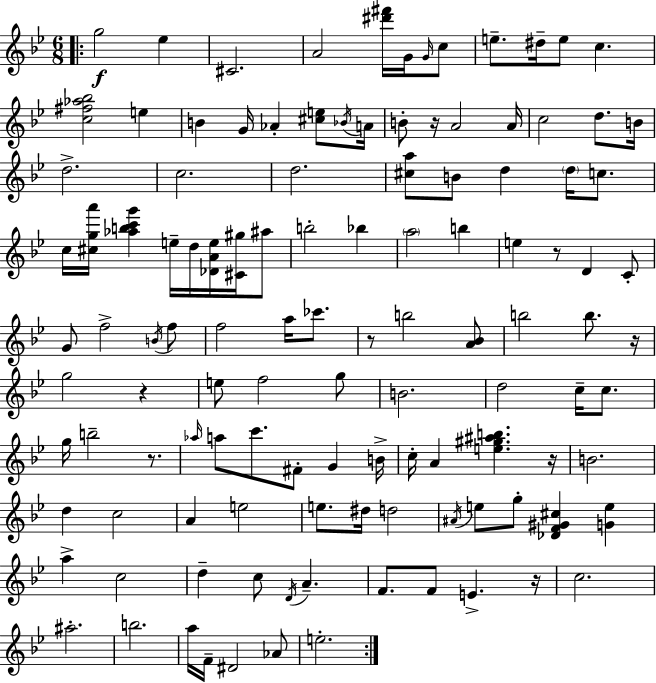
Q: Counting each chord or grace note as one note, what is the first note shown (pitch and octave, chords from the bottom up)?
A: G5